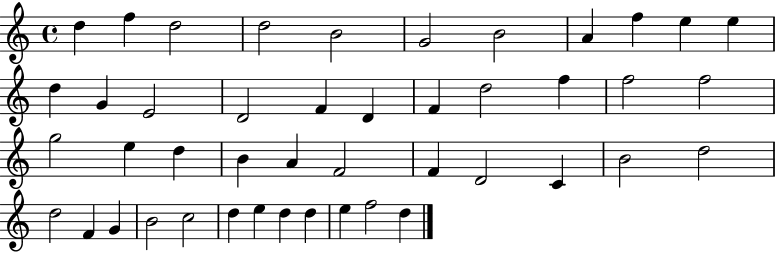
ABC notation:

X:1
T:
M:C
L:1/8
K:C
d2 f2 d4 | d4 B4 | G4 B4 | A2 f2 e2 e2 |
d2 G2 E4 | D4 F2 D2 | F2 d4 f2 | f4 f4 |
g4 e2 d2 | B2 A2 F4 | F2 D4 C2 | B4 d4 |
d4 F2 G2 | B4 c4 | d2 e2 d2 d2 | e2 f4 d2 |]